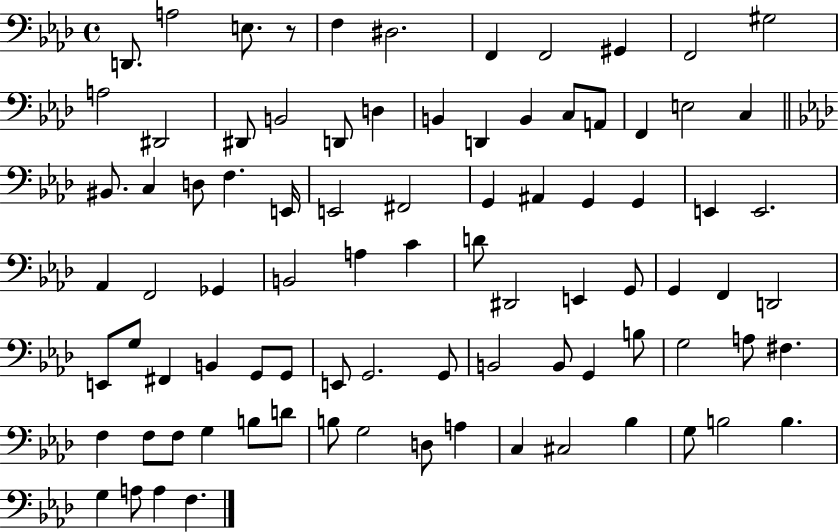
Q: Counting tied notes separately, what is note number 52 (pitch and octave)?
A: G3